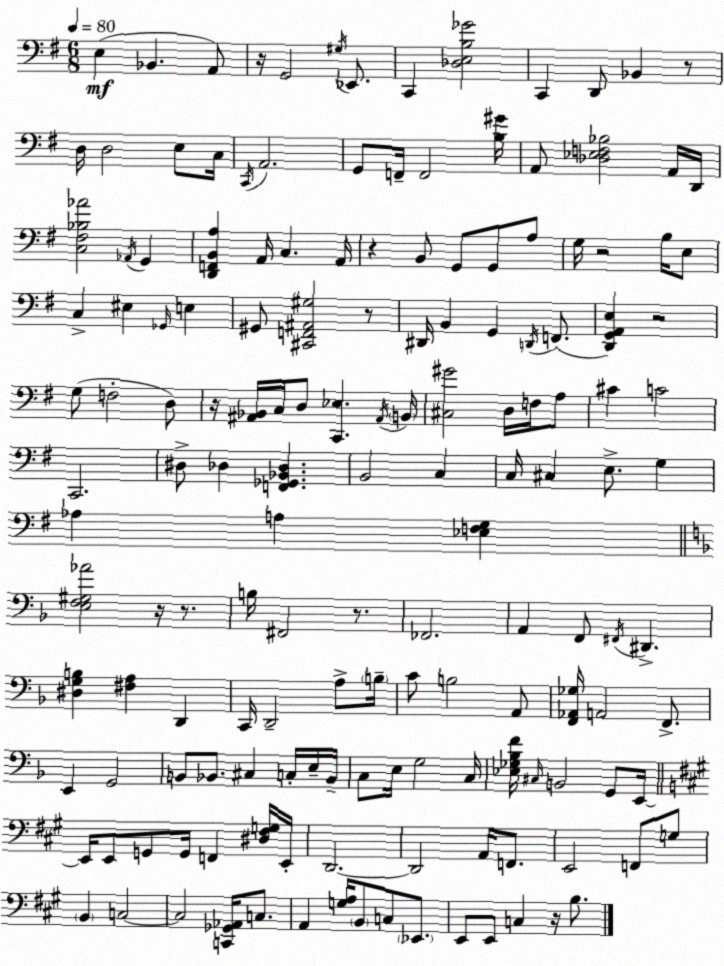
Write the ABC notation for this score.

X:1
T:
M:6/8
L:1/8
Q:1/4=80
K:G clef=bass
(!mf!E,2 _B,,3 A,,) | z/2 G,,4 {/^G,/2} _E,,3/2 | C,,2 [_D,E,B,_G]4 | C,,2 D,, _B,,2 z |
D,/2 D,4 E, C,/2 | {/C,,/2} A,,6 | G,, !tenuto!=F,,/2 =F,,4 [B,^G]/2 | A,, [_D,_E,=F,_B,]4 A,,/2 =D,,/2 |
[C,F,_B,_A]4 {/_A,,/2} G,,2 | [D,,=F,,B,,A,]2 A,,/2 C,3 A,,/2 | z2 B,, G,, G,, A, | G,/2 z4 B,/2 E, |
!accent!C,2 ^E,2 {_G,,/2} =E,2 | ^G,, [^C,,=F,,^A,,^G,]4 z | ^D,,/2 B,,2 G,,2 {/=D,,/2} (=F,,3/2 | [D,,G,,A,,E,]2) z4 |
(G, .=F,4 D,) | z/2 [^A,,_B,,]/2 C,/2 D, [C,,_E,]3 {/^A,,/2} =B,,/2 | [^C,^G]4 D,/2 =F,/2 A, | ^C2 =C4 |
C,,6 | !accent!^D, _D,2 [=F,,_G,,_B,,_D,]3 | B,,4 C,2 | C,/2 ^C,2 !accent!E,3/2 G,2 |
_A,2 =A,2 [_E,=F,G,]2 ||
K:Dm clef=bass
[E,F,^G,_A]4 z/2 z3/2 | =B,/2 ^F,,4 z3/2 | _F,,6 | A,,2 F,, {/^F,,/2} !accent!^D,,3 |
[^D,G,=B,]2 [^F,A,]2 =D,,2 | C,,/2 !tenuto!D,,4 !accent!A, !tenuto!=B,/2 | C =B,4 A,, | [F,,_A,,_G,]/2 =A,,4 !accent!F,,3/2 |
E,,2 G,,4 | =B,, _B,,3/2 ^C,2 .=C,/2 !tenuto!E,/2 !tenuto!_B,,/2 | C, E,/2 G,4 C,/2 | [_E,_G,B,F]/2 {^C,/2} =B,,4 =G,, =E,,/2- ||
K:A clef=bass
E,,/2 E,, =G,, =G,,/2 =F,,2 [^D,^F,=G,]/2 .E,,/2 | D,,6- | D,,4 A,,/2 =F,,3/2 | E,,4 =F,, =G, |
B,,2 =C,4- | =C,4 [=C,,_G,,_A,,]/2 =C,3/2 | A,,2 [=G,A,]/2 B,, =C, _E,,3/2 | E,, E,, =C,2 z/2 B,3/2 |]